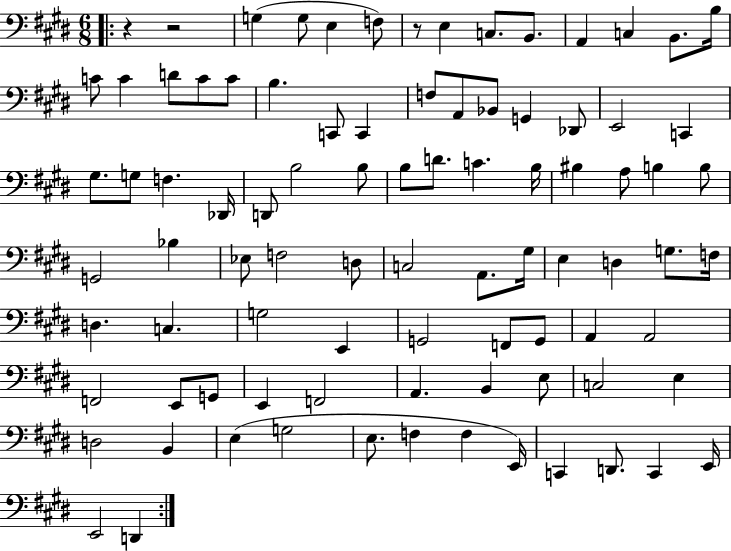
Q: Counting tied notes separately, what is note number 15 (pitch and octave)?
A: C4